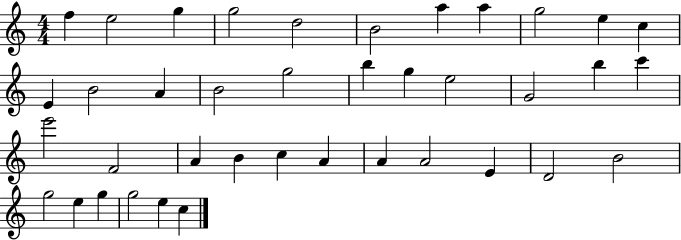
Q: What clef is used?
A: treble